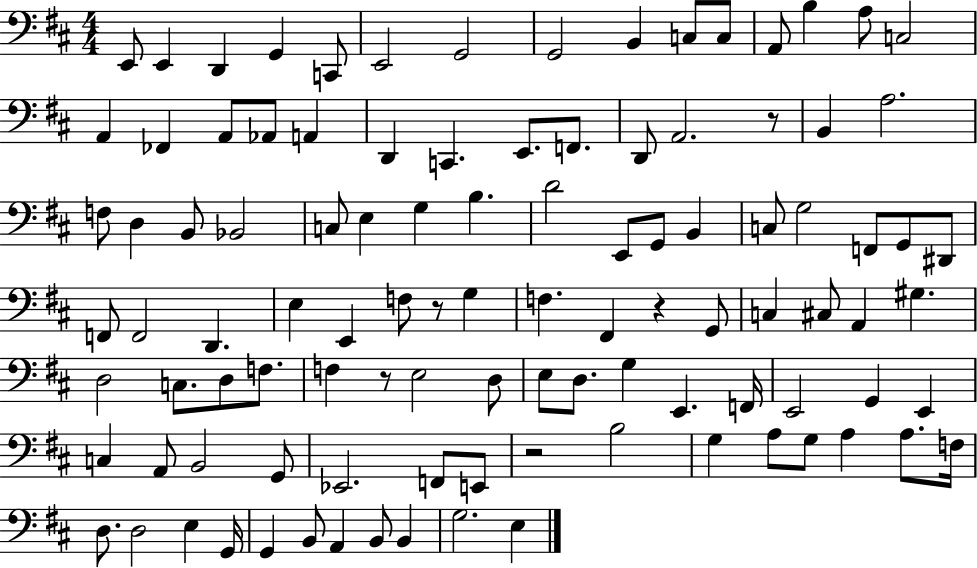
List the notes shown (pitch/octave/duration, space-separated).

E2/e E2/q D2/q G2/q C2/e E2/h G2/h G2/h B2/q C3/e C3/e A2/e B3/q A3/e C3/h A2/q Fb2/q A2/e Ab2/e A2/q D2/q C2/q. E2/e. F2/e. D2/e A2/h. R/e B2/q A3/h. F3/e D3/q B2/e Bb2/h C3/e E3/q G3/q B3/q. D4/h E2/e G2/e B2/q C3/e G3/h F2/e G2/e D#2/e F2/e F2/h D2/q. E3/q E2/q F3/e R/e G3/q F3/q. F#2/q R/q G2/e C3/q C#3/e A2/q G#3/q. D3/h C3/e. D3/e F3/e. F3/q R/e E3/h D3/e E3/e D3/e. G3/q E2/q. F2/s E2/h G2/q E2/q C3/q A2/e B2/h G2/e Eb2/h. F2/e E2/e R/h B3/h G3/q A3/e G3/e A3/q A3/e. F3/s D3/e. D3/h E3/q G2/s G2/q B2/e A2/q B2/e B2/q G3/h. E3/q